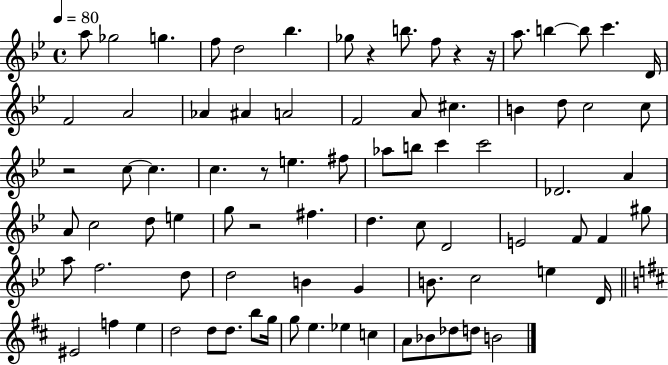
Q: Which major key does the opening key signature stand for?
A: Bb major